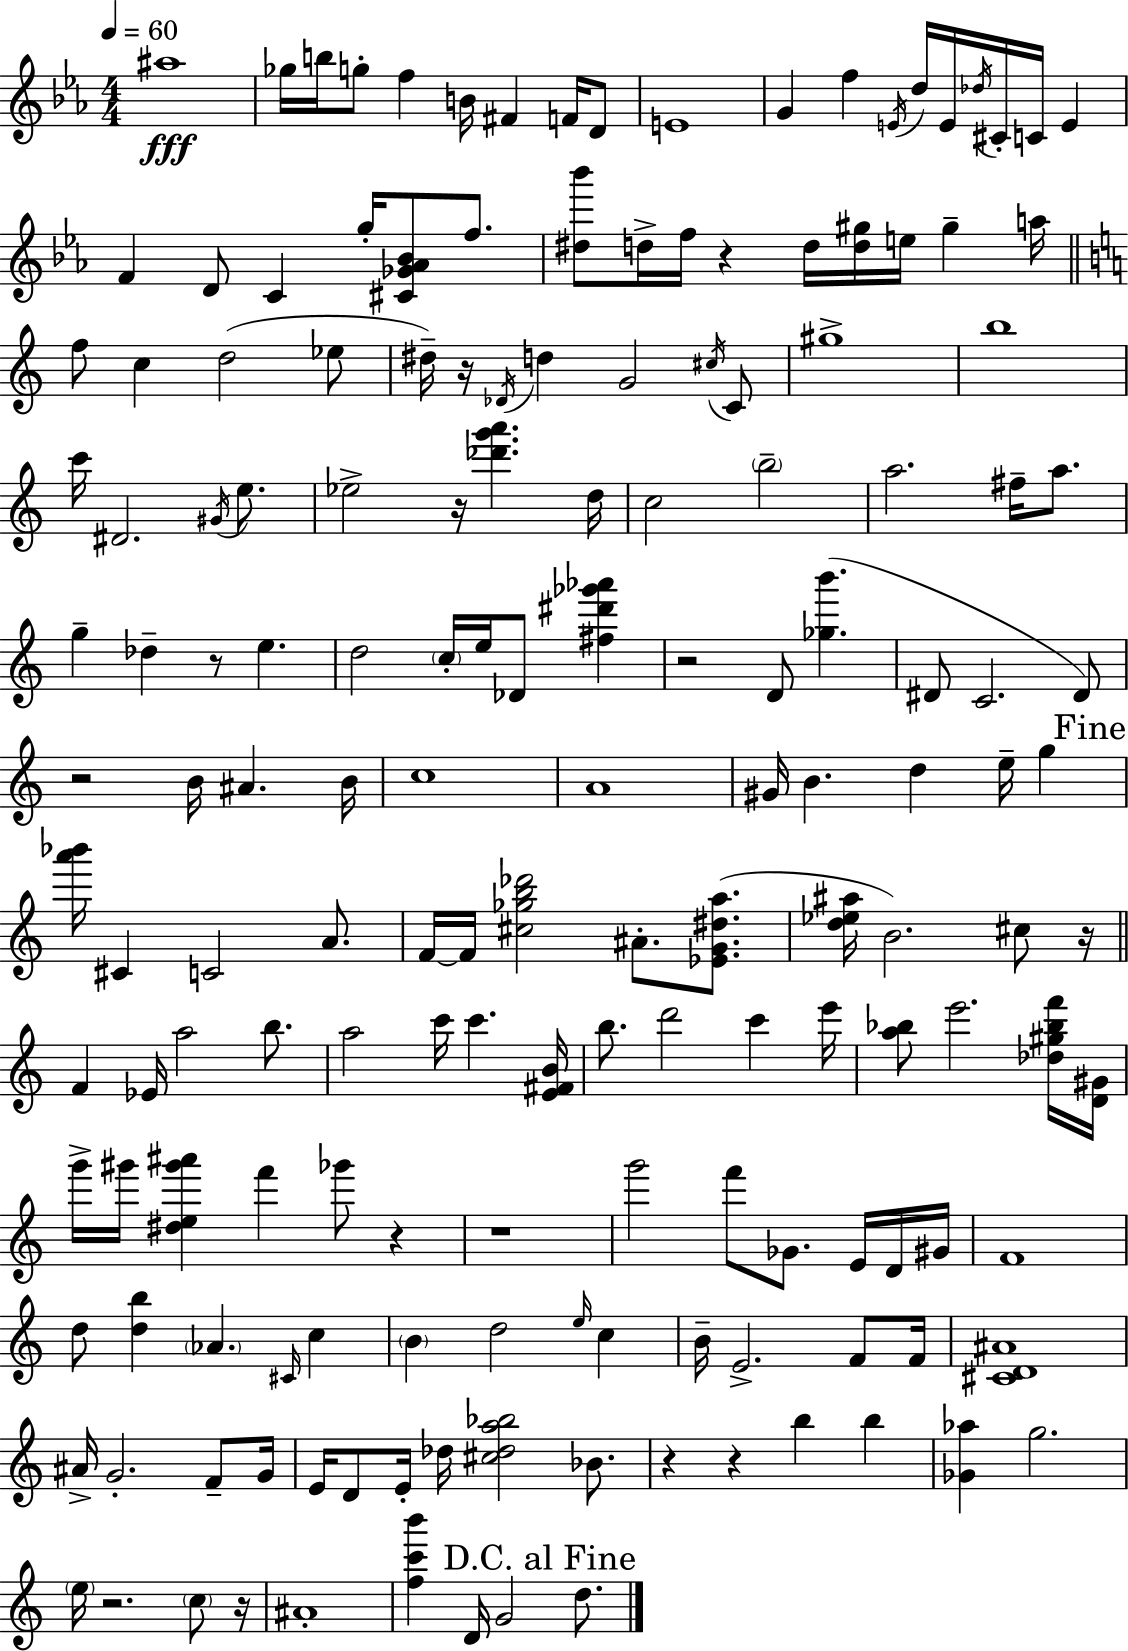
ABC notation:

X:1
T:
M:4/4
L:1/8
Q:1/4=60
K:Eb
!fff!^a8 | _g/2 =b/2 .=g f2 =B/2 ^F2 =F/2 D | =E8 | G2 f2 {/=E/2} d/2 =E/2 {/_d/2} .^C/2 =C/2 =E2 |
F2 D C2 .g/2 [^C_GAB] f3/2 | [^db'] !accent!=d/2 f/2 z2 =d/2 [=d^g]/2 =e/2 !tenuto!^g2 =a/2 ||
K:C
f c2 (d4 _e | !tenuto!^d/2) z/2 {/_D/2} =d2 G4 {/^c/2} =C | !accent!^g8 | b8 |
c'/2 ^D6 {/^G/2} e3/2 | !accent!_e4 z/2 [_d'g'a']3 =d/2 | c4 !tenuto!b4 | a6 !tenuto!^f/2 a3/2 |
!tenuto!g2 !tenuto!_d2 z e3 | d4 .c/2 e/2 _D [^f^d'_g'_a']2 | z4 D ([_gb']3 | ^D C6 ^D) |
z4 B/2 ^A3 B/2 | c8 | A8 | ^G/2 B3 d2 !tenuto!e/2 =g2 "^Fine"|
[a'_b']/2 ^C2 =C4 A3/2 | F/2- F/2 [^c_gb_d']4 .^A3/2 ([_E=G^d=a]3/2 | [d_e^a]/2 B6) ^c z/2 ||
K:C
F2 _E/2 a4 b3/2 | a4 c'/2 c'3 [E^FB]/2 | b3/2 d'4 c'2 e'/2 | [a_b] e'6 [_d^g_bf']/2 [=D^G]/2 |
!accent!g'/2 ^g'/2 [^de^g'^a']2 f'2 _g' z2 | z8 | g'4 f' _G3/2 E/2 D/2 ^G/2 | F8 |
d [db]2 _A3 {^C/2} =c2 | B2 d4 {e/2} c2 | !tenuto!B/2 !accent!E6 F F/2 | [^CD^A]8 |
!accent!^A/2 .G6 !tenuto!F G/2 | E/2 D .E/2 _d/2 [^c_da_b]4 _B3/2 | z2 z2 b2 b2 | [_G_a]2 =g6 |
e/2 z6 c z/2 | .^A8 | [fc'b']2 D/2 G4 d3/2 "^D.C. al Fine"|]